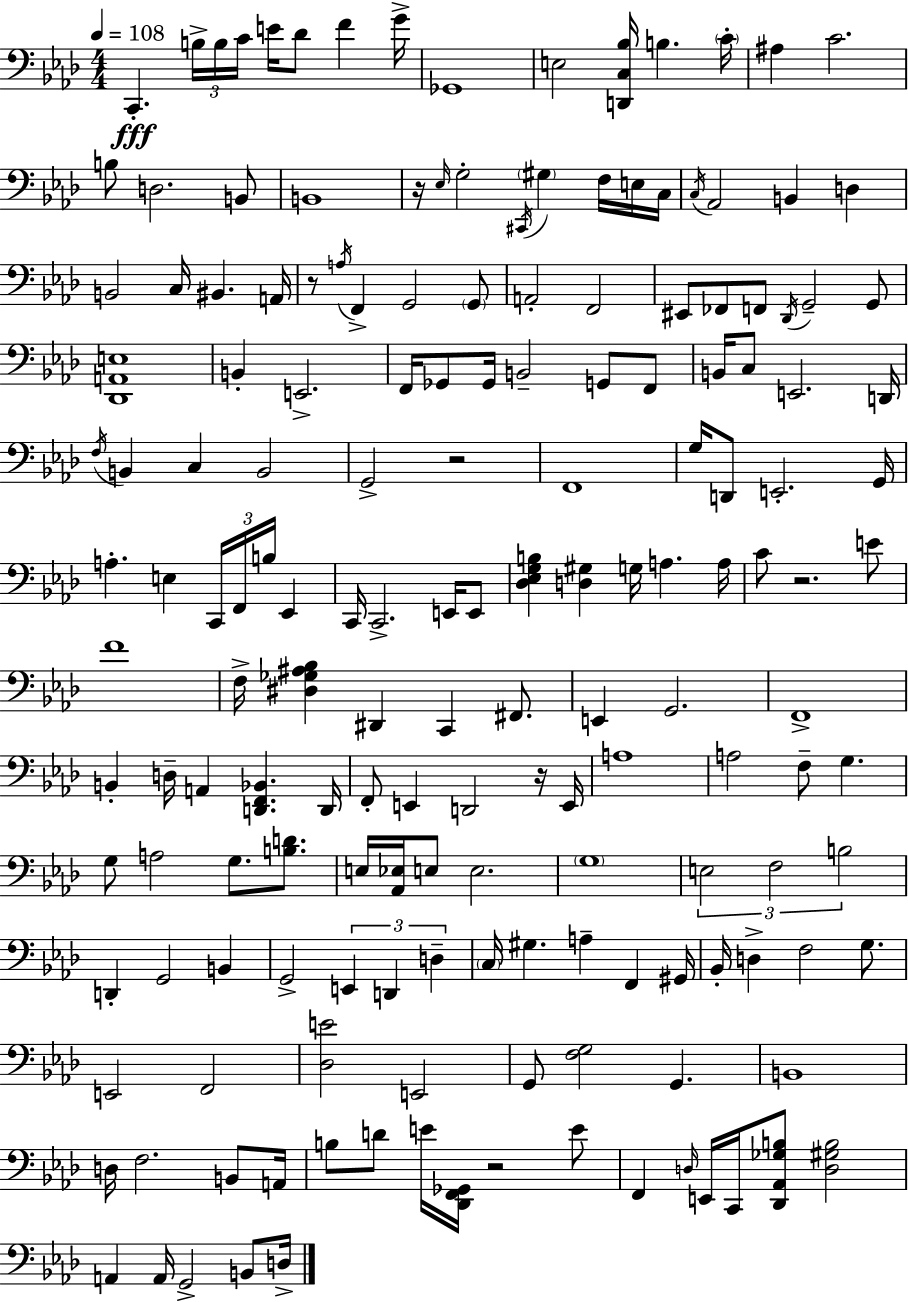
C2/q. 3(B3/s B3/s C4/s) E4/s Db4/e F4/q G4/s Gb2/w E3/h [D2,C3,Bb3]/s B3/q. C4/s A#3/q C4/h. B3/e D3/h. B2/e B2/w R/s {Eb3/s} G3/h {C#2/s} G#3/q F3/s E3/s C3/s {C3/s} Ab2/h B2/q D3/q B2/h C3/s B#2/q. A2/s R/e {A3/s} F2/q G2/h G2/e A2/h F2/h E#2/e Fb2/e F2/e {Db2/s} G2/h G2/e [Db2,A2,E3]/w B2/q E2/h. F2/s Gb2/e Gb2/s B2/h G2/e F2/e B2/s C3/e E2/h. D2/s {F3/s} B2/q C3/q B2/h G2/h R/h F2/w G3/s D2/e E2/h. G2/s A3/q. E3/q 3(C2/s F2/s B3/s) Eb2/q C2/s C2/h. E2/s E2/e [Db3,Eb3,G3,B3]/q [D3,G#3]/q G3/s A3/q. A3/s C4/e R/h. E4/e F4/w F3/s [D#3,Gb3,A#3,Bb3]/q D#2/q C2/q F#2/e. E2/q G2/h. F2/w B2/q D3/s A2/q [D2,F2,Bb2]/q. D2/s F2/e E2/q D2/h R/s E2/s A3/w A3/h F3/e G3/q. G3/e A3/h G3/e. [B3,D4]/e. E3/s [Ab2,Eb3]/s E3/e E3/h. G3/w 3(E3/h F3/h B3/h) D2/q G2/h B2/q G2/h 3(E2/q D2/q D3/q) C3/s G#3/q. A3/q F2/q G#2/s Bb2/s D3/q F3/h G3/e. E2/h F2/h [Db3,E4]/h E2/h G2/e [F3,G3]/h G2/q. B2/w D3/s F3/h. B2/e A2/s B3/e D4/e E4/s [Db2,F2,Gb2]/s R/h E4/e F2/q {D3/s} E2/s C2/s [Db2,Ab2,Gb3,B3]/e [D3,G#3,B3]/h A2/q A2/s G2/h B2/e D3/s